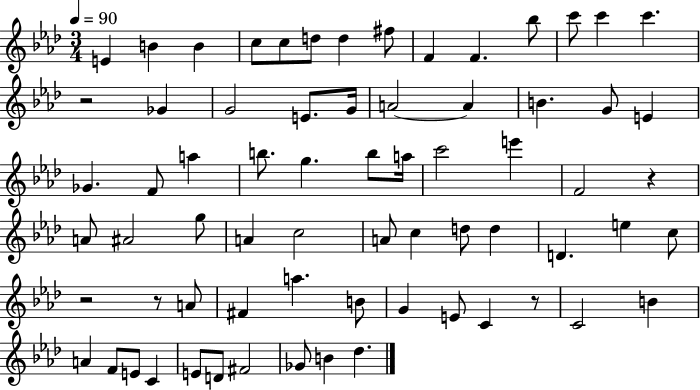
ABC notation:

X:1
T:
M:3/4
L:1/8
Q:1/4=90
K:Ab
=E2 =B2 =B2 | c c =d =d2 ^f | F2 F3 b | c' c'2 c'3 |
z4 _G2 | G4 =E3/2 G/2 | =A4- =A2 | =B3 G =E2 |
_G3 F =a2 | =b3/2 g3 =b =a/2 | c'4 =e'2 | F4 z2 |
=A ^A4 g | =A2 c4 | =A c2 =d =d2 | =D3 =e2 c |
z4 z =A | ^F2 =a3 =B | G2 =E C2 z | C4 =B2 |
=A2 F =E C2 | =E =D ^F4 | _G =B2 d3 |]